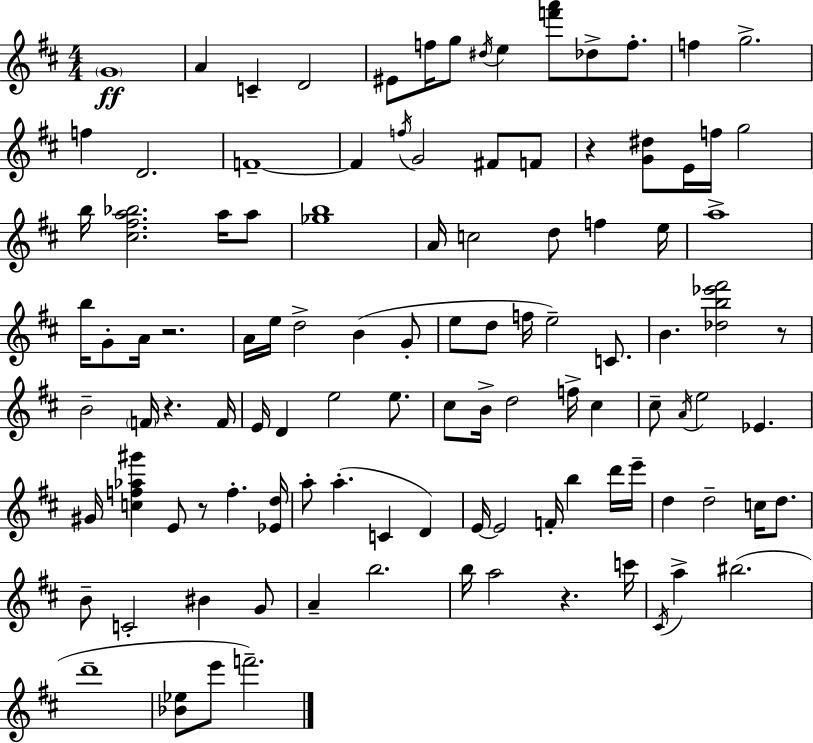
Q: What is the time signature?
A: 4/4